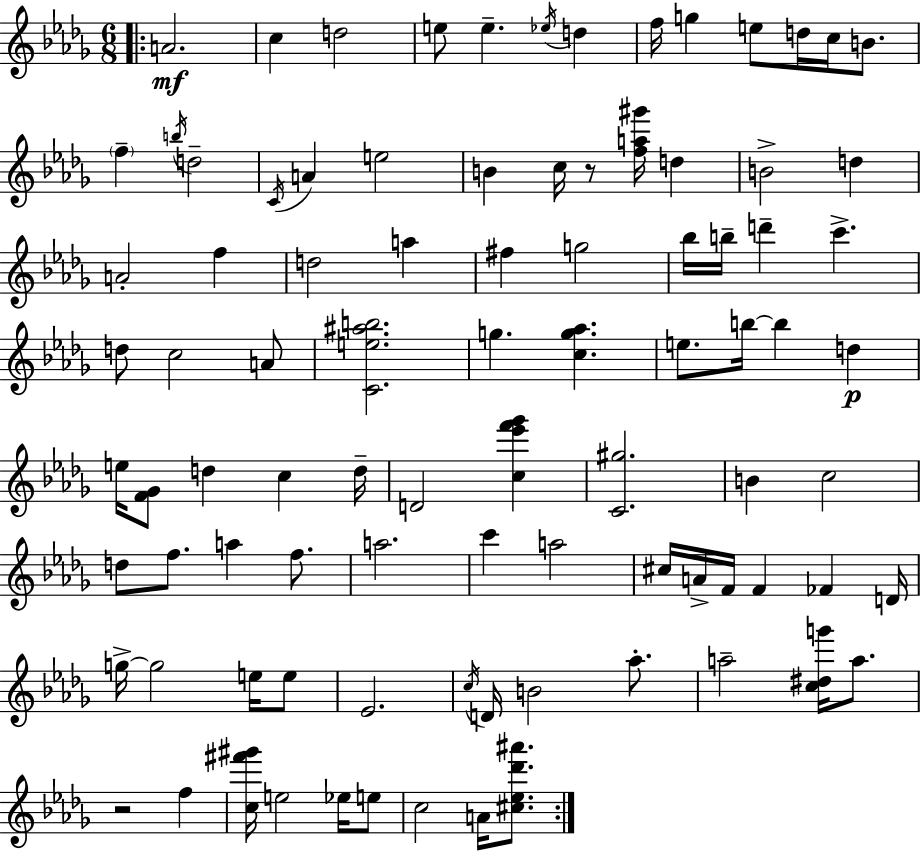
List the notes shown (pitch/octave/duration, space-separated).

A4/h. C5/q D5/h E5/e E5/q. {Eb5/s} D5/q F5/s G5/q E5/e D5/s C5/s B4/e. F5/q {B5/s} D5/h {C4/s} A4/q E5/h B4/q C5/s R/e [F5,A5,G#6]/s D5/q B4/h D5/q A4/h F5/q D5/h A5/q F#5/q G5/h Bb5/s B5/s D6/q C6/q. D5/e C5/h A4/e [C4,E5,A#5,B5]/h. G5/q. [C5,G5,Ab5]/q. E5/e. B5/s B5/q D5/q E5/s [F4,Gb4]/e D5/q C5/q D5/s D4/h [C5,Eb6,F6,Gb6]/q [C4,G#5]/h. B4/q C5/h D5/e F5/e. A5/q F5/e. A5/h. C6/q A5/h C#5/s A4/s F4/s F4/q Fb4/q D4/s G5/s G5/h E5/s E5/e Eb4/h. {C5/s} D4/s B4/h Ab5/e. A5/h [C5,D#5,G6]/s A5/e. R/h F5/q [C5,F#6,G#6]/s E5/h Eb5/s E5/e C5/h A4/s [C#5,Eb5,Db6,A#6]/e.